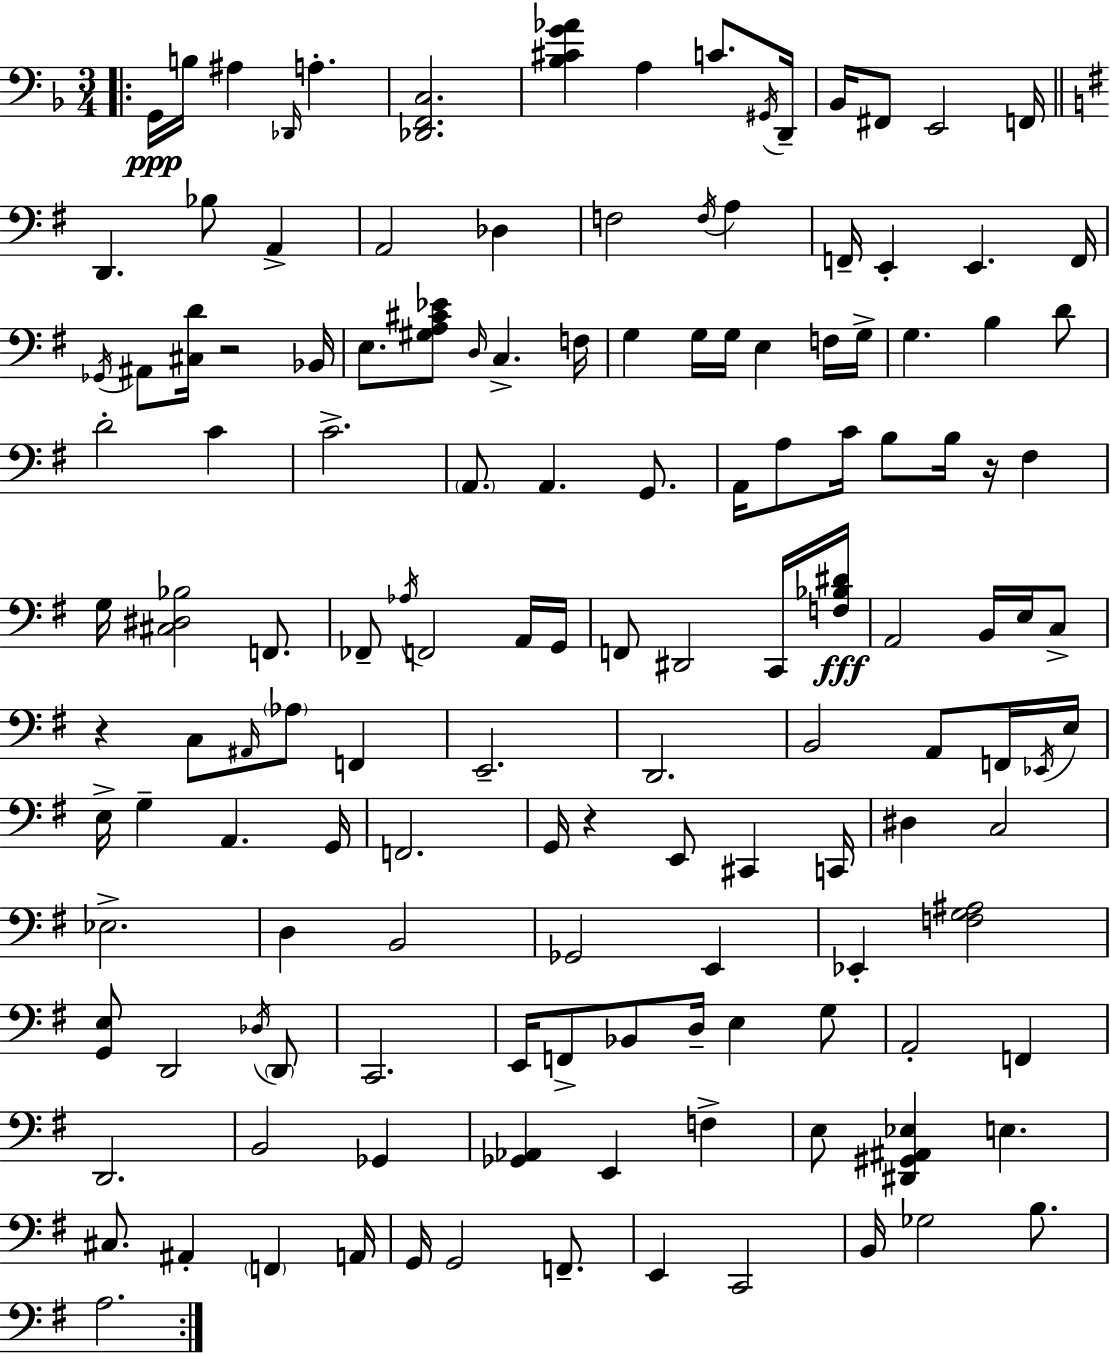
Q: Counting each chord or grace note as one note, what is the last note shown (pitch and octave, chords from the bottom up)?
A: A3